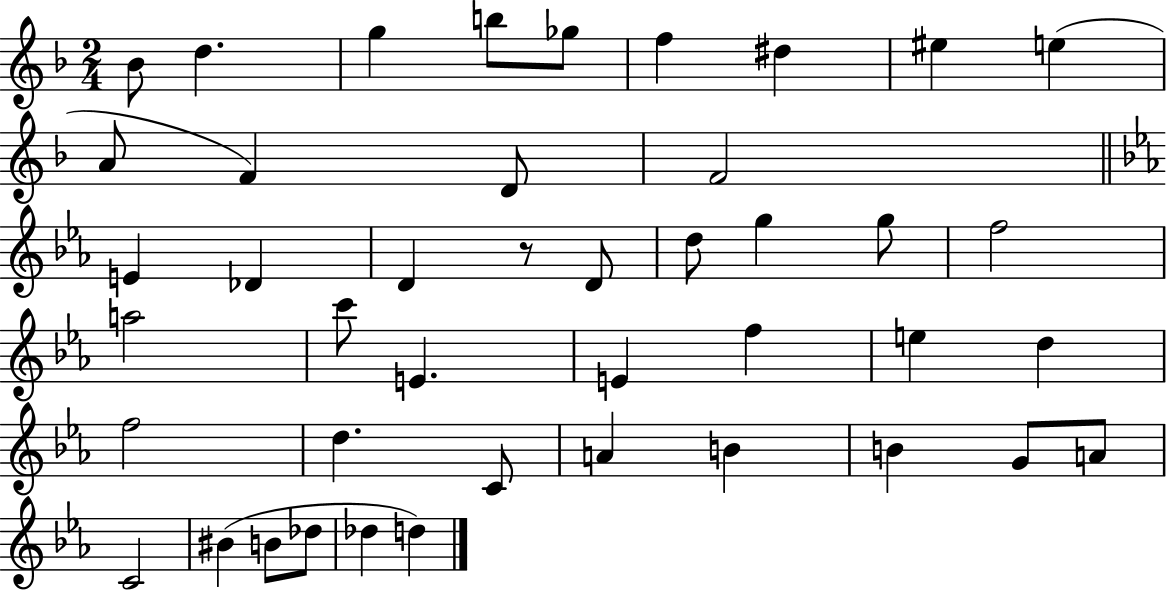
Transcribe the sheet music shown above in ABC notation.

X:1
T:
M:2/4
L:1/8
K:F
B d3 | g2 =b _g | f2 ^d2 | ^e2 (=e2 |
A F2) D | F4 ||
K:Eb
=E2 _D2 | D2 z D | d g2 g | f4 |
=a4 | c' =E3 | =E2 f2 | =e2 d2 |
f4 | d3 C | =A2 =B2 | =B2 G =A |
C4 | (^B2 =B _d | _d2 =d2) |]